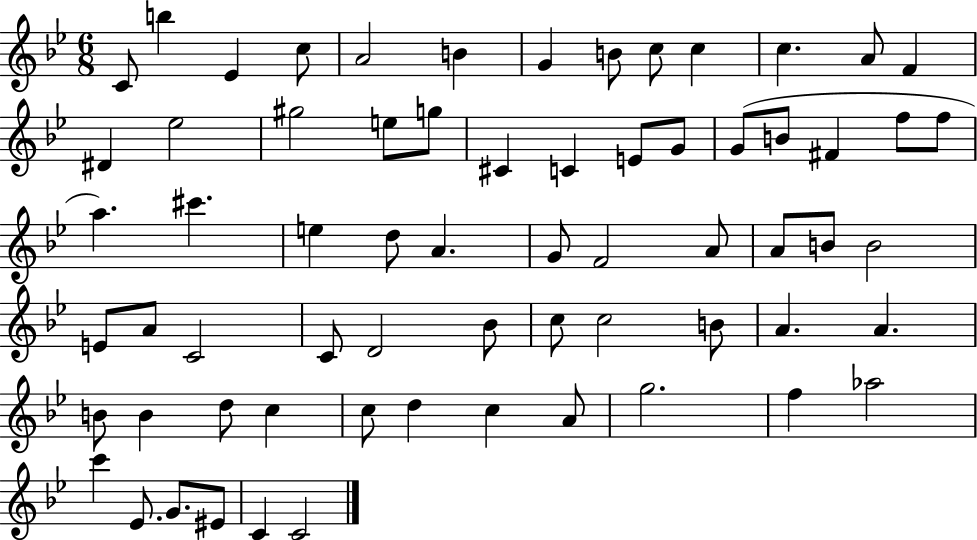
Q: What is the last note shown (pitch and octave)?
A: C4